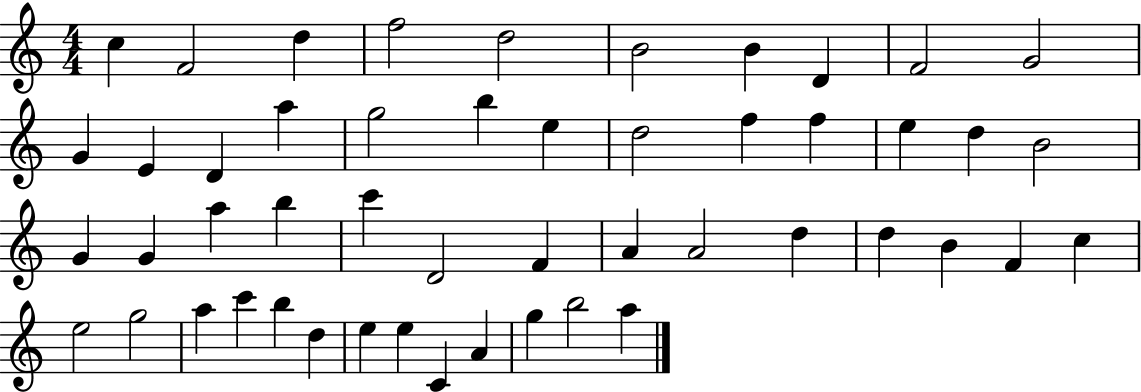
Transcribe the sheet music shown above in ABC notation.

X:1
T:
M:4/4
L:1/8
K:C
c2 F4 d2 | f4 d4 | B4 B2 D2 | F4 G4 |
G2 E2 D2 a2 | g4 b2 e2 | d4 f2 f2 | e2 d2 B4 |
G2 G2 a2 b2 | c'2 D4 F2 | A2 A4 d2 | d2 B2 F2 c2 |
e4 g4 | a2 c'2 b2 d2 | e2 e2 C2 A2 | g2 b4 a2 |]